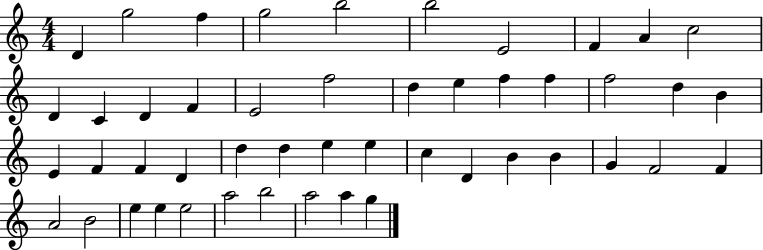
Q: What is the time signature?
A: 4/4